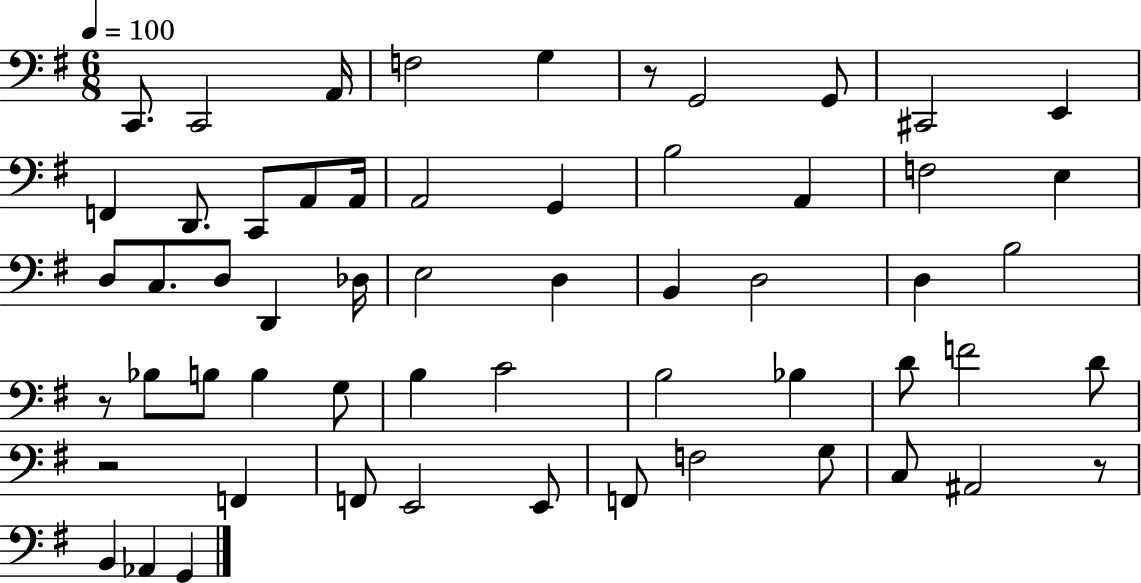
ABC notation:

X:1
T:
M:6/8
L:1/8
Q:1/4=100
K:G clef=bass
C,,3/2 C,,4 A,,/2 | =F,4 G,2 | z G,,4 G,, | ^C,,4 E,,2 |
=F,,2 D,,3/2 C,, A,, A,,/2 | A,,4 G,,2 | B,4 A,,2 | =F,4 E,2 |
D, C,3/2 D, D,,2 _D,/2 | E,4 D,2 | B,,2 D,4 | D,2 B,4 |
z _B, =B, =B,2 G, | B,2 C4 | B,4 _B,2 | D =F4 D |
z4 =F,,2 | =F,, E,,4 E,, | =F,, =F,4 G, | C, ^A,,4 z |
B,,2 _A,,2 G,,2 |]